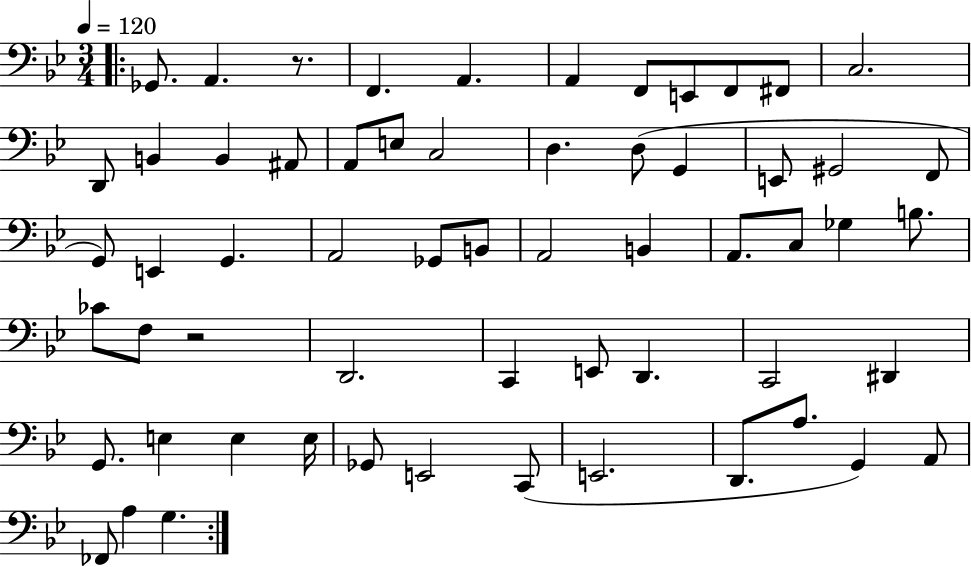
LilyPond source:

{
  \clef bass
  \numericTimeSignature
  \time 3/4
  \key bes \major
  \tempo 4 = 120
  \repeat volta 2 { \bar ".|:" ges,8. a,4. r8. | f,4. a,4. | a,4 f,8 e,8 f,8 fis,8 | c2. | \break d,8 b,4 b,4 ais,8 | a,8 e8 c2 | d4. d8( g,4 | e,8 gis,2 f,8 | \break g,8) e,4 g,4. | a,2 ges,8 b,8 | a,2 b,4 | a,8. c8 ges4 b8. | \break ces'8 f8 r2 | d,2. | c,4 e,8 d,4. | c,2 dis,4 | \break g,8. e4 e4 e16 | ges,8 e,2 c,8( | e,2. | d,8. a8. g,4) a,8 | \break fes,8 a4 g4. | }
}